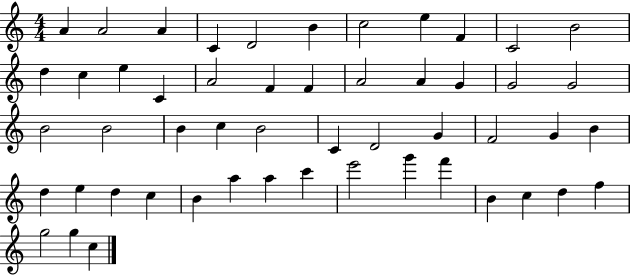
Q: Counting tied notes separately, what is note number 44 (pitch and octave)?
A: G6